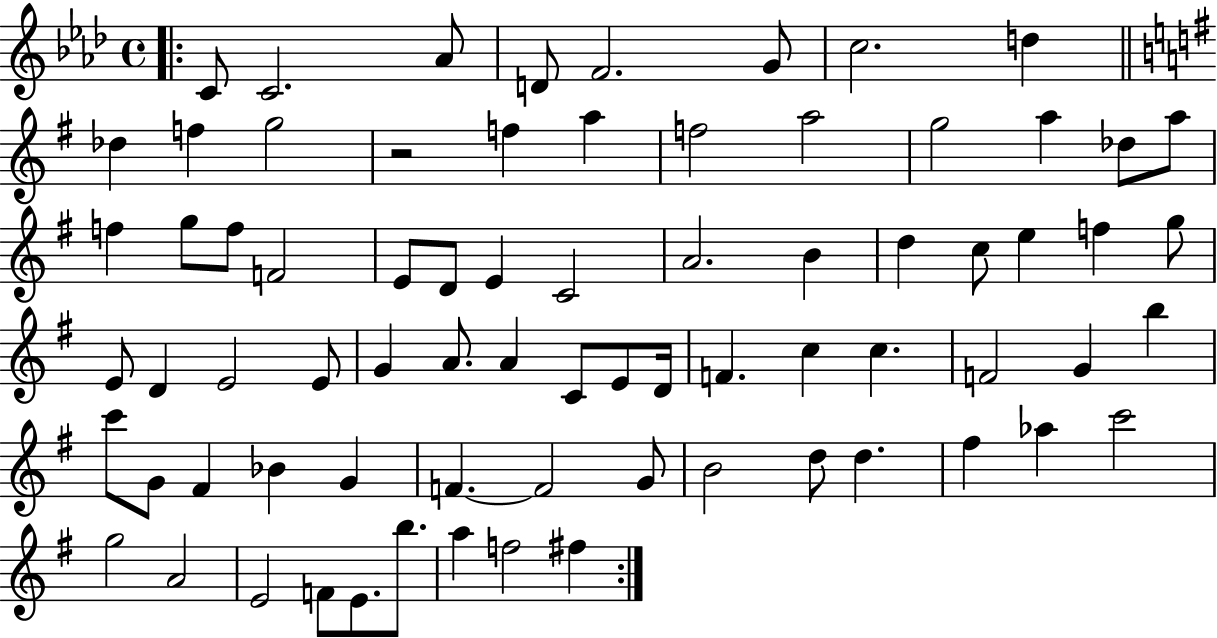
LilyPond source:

{
  \clef treble
  \time 4/4
  \defaultTimeSignature
  \key aes \major
  \repeat volta 2 { \bar ".|:" c'8 c'2. aes'8 | d'8 f'2. g'8 | c''2. d''4 | \bar "||" \break \key g \major des''4 f''4 g''2 | r2 f''4 a''4 | f''2 a''2 | g''2 a''4 des''8 a''8 | \break f''4 g''8 f''8 f'2 | e'8 d'8 e'4 c'2 | a'2. b'4 | d''4 c''8 e''4 f''4 g''8 | \break e'8 d'4 e'2 e'8 | g'4 a'8. a'4 c'8 e'8 d'16 | f'4. c''4 c''4. | f'2 g'4 b''4 | \break c'''8 g'8 fis'4 bes'4 g'4 | f'4.~ f'2 g'8 | b'2 d''8 d''4. | fis''4 aes''4 c'''2 | \break g''2 a'2 | e'2 f'8 e'8. b''8. | a''4 f''2 fis''4 | }
}